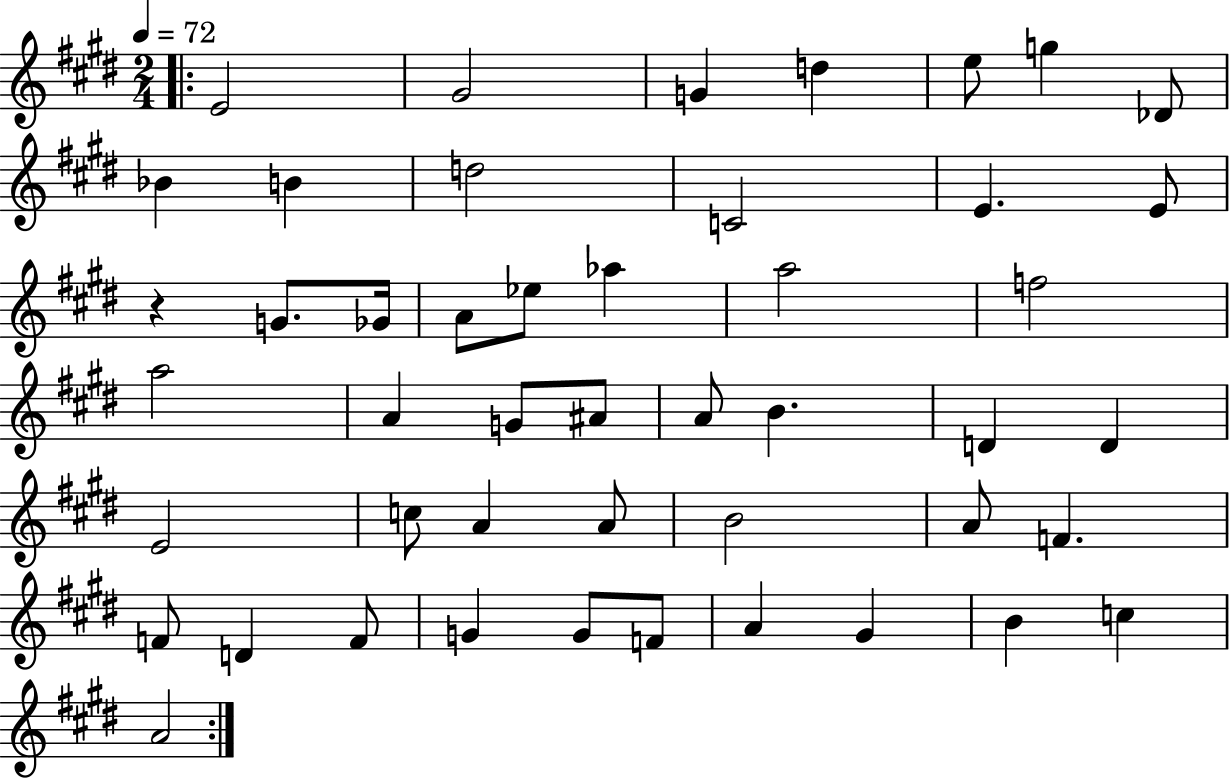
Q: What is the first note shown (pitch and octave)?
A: E4